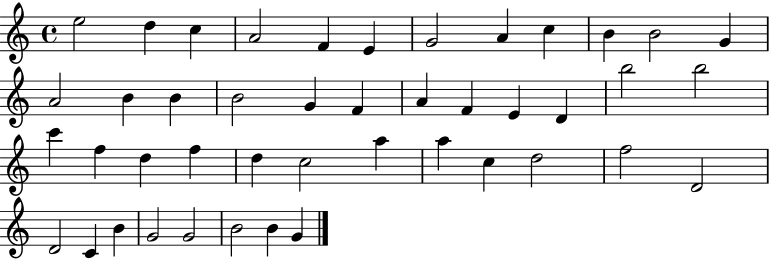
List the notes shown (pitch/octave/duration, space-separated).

E5/h D5/q C5/q A4/h F4/q E4/q G4/h A4/q C5/q B4/q B4/h G4/q A4/h B4/q B4/q B4/h G4/q F4/q A4/q F4/q E4/q D4/q B5/h B5/h C6/q F5/q D5/q F5/q D5/q C5/h A5/q A5/q C5/q D5/h F5/h D4/h D4/h C4/q B4/q G4/h G4/h B4/h B4/q G4/q